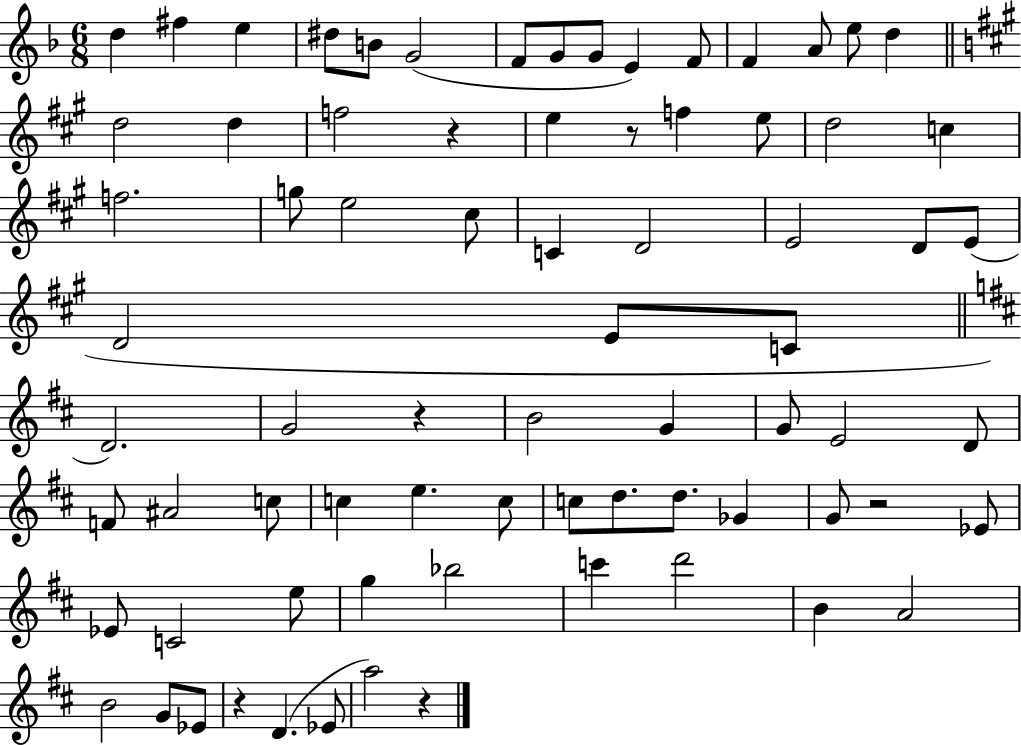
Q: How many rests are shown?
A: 6